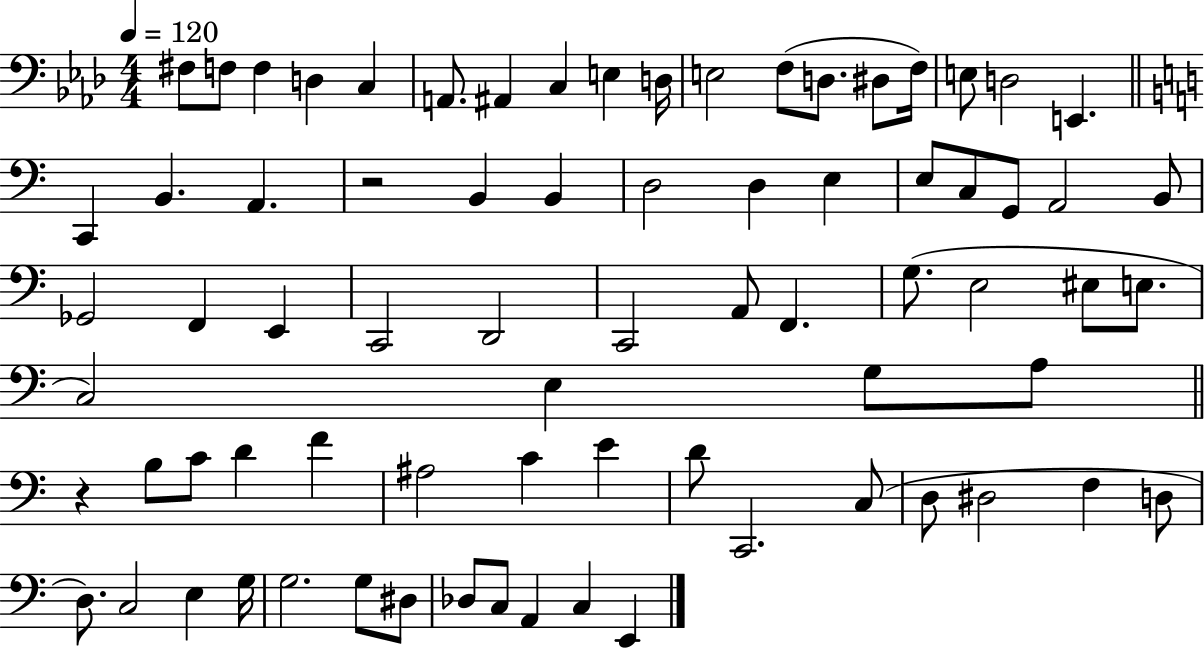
X:1
T:
M:4/4
L:1/8
Q:1/4=120
K:Ab clef=bass
^F, =F, =F,2 =D,2 C,2 | =A,,3/2 ^A,,2 C,2 =E,2 =D,/2 | =E,4 (F, =D,3/2 ^D, F,/2) | =E, =D,4 =E,,3 ||
K:C clef=bass
C,,2 B,,3 A,,3 | z4 B,,2 B,,2 | D,4 D,2 E,2 | E, C, G,, A,,4 B,, |
_G,,4 F,,2 E,,2 | C,,4 D,,4 | C,,4 A,, F,,3 | (G,3/2 E,4 ^E, =E,3/2 |
C,4) E,2 G, A, ||
K:C clef=bass
z2 B, C D2 F2 | ^A,4 C2 E2 | D C,,6 (C, | D, ^D,4 F,2 =D, |
D,3/2) C,4 E,2 G,/2 | G,6 G, ^D, | _D, C, A,,2 C,2 E,,2 |]